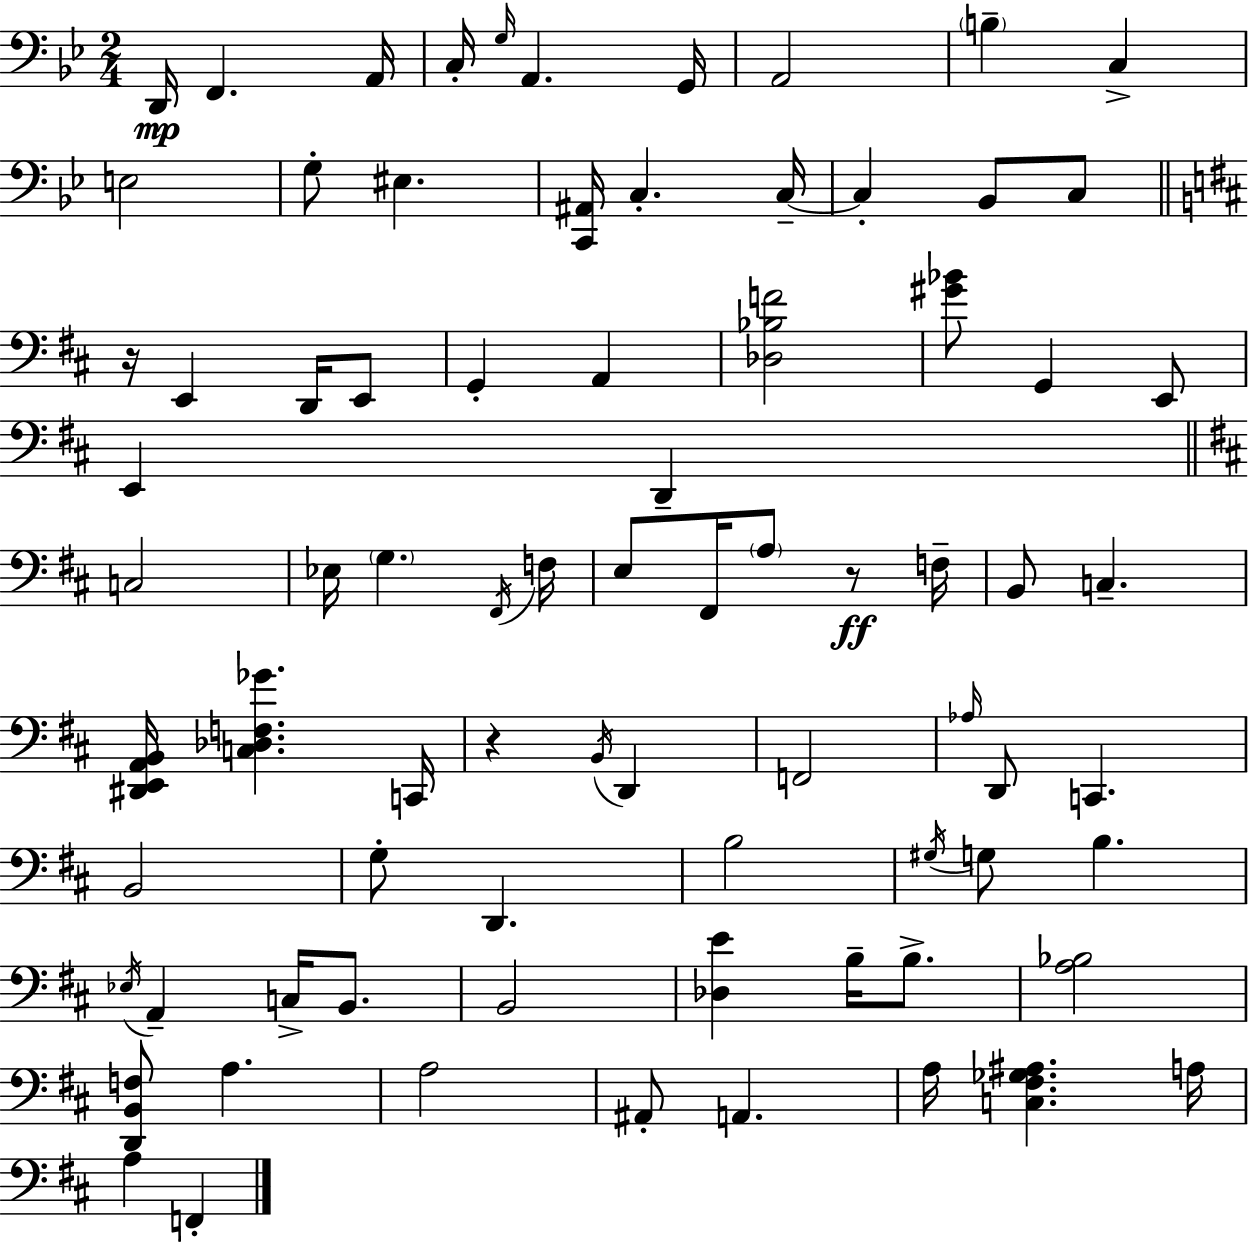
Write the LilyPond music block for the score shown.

{
  \clef bass
  \numericTimeSignature
  \time 2/4
  \key bes \major
  d,16\mp f,4. a,16 | c16-. \grace { g16 } a,4. g,16 | a,2 | \parenthesize b4-- c4-> | \break e2 | g8-. eis4. | <c, ais,>16 c4.-. c16--~ | c4-. bes,8 c8 | \break \bar "||" \break \key b \minor r16 e,4 d,16 e,8 | g,4-. a,4 | <des bes f'>2 | <gis' bes'>8 g,4 e,8 | \break e,4 d,4-- | \bar "||" \break \key d \major c2 | ees16 \parenthesize g4. \acciaccatura { fis,16 } f16 | e8 fis,16 \parenthesize a8 r8\ff f16-- | b,8 c4.-- | \break <dis, e, a, b,>16 <c des f ges'>4. c,16 | r4 \acciaccatura { b,16 } d,4 | f,2 | \grace { aes16 } d,8 c,4. | \break b,2 | g8-. d,4. | b2 | \acciaccatura { gis16 } g8 b4. | \break \acciaccatura { ees16 } a,4-- c16-> b,8. | b,2 | <des e'>4 b16-- b8.-> | <a bes>2 | \break <d, b, f>8 a4. | a2 | ais,8-. a,4. | a16 <c fis ges ais>4. a16 | \break a4 f,4-. | \bar "|."
}